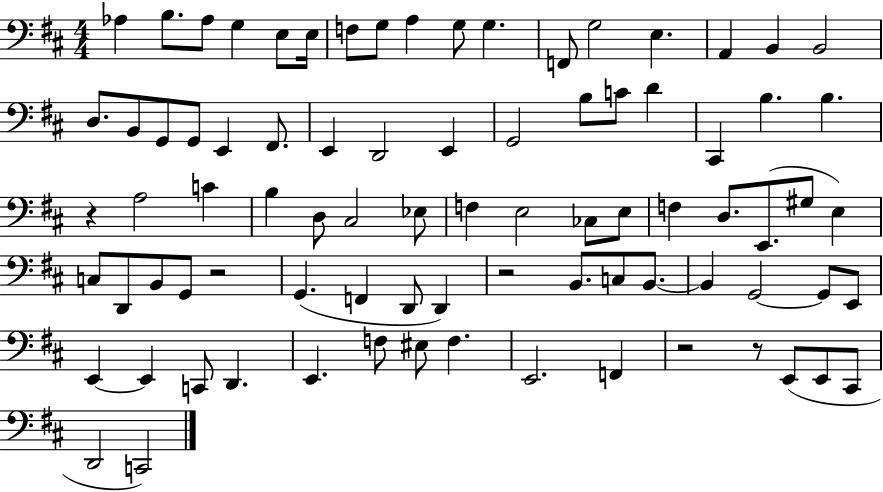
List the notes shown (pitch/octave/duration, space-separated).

Ab3/q B3/e. Ab3/e G3/q E3/e E3/s F3/e G3/e A3/q G3/e G3/q. F2/e G3/h E3/q. A2/q B2/q B2/h D3/e. B2/e G2/e G2/e E2/q F#2/e. E2/q D2/h E2/q G2/h B3/e C4/e D4/q C#2/q B3/q. B3/q. R/q A3/h C4/q B3/q D3/e C#3/h Eb3/e F3/q E3/h Cb3/e E3/e F3/q D3/e. E2/e. G#3/e E3/q C3/e D2/e B2/e G2/e R/h G2/q. F2/q D2/e D2/q R/h B2/e. C3/e B2/e. B2/q G2/h G2/e E2/e E2/q E2/q C2/e D2/q. E2/q. F3/e E#3/e F3/q. E2/h. F2/q R/h R/e E2/e E2/e C#2/e D2/h C2/h